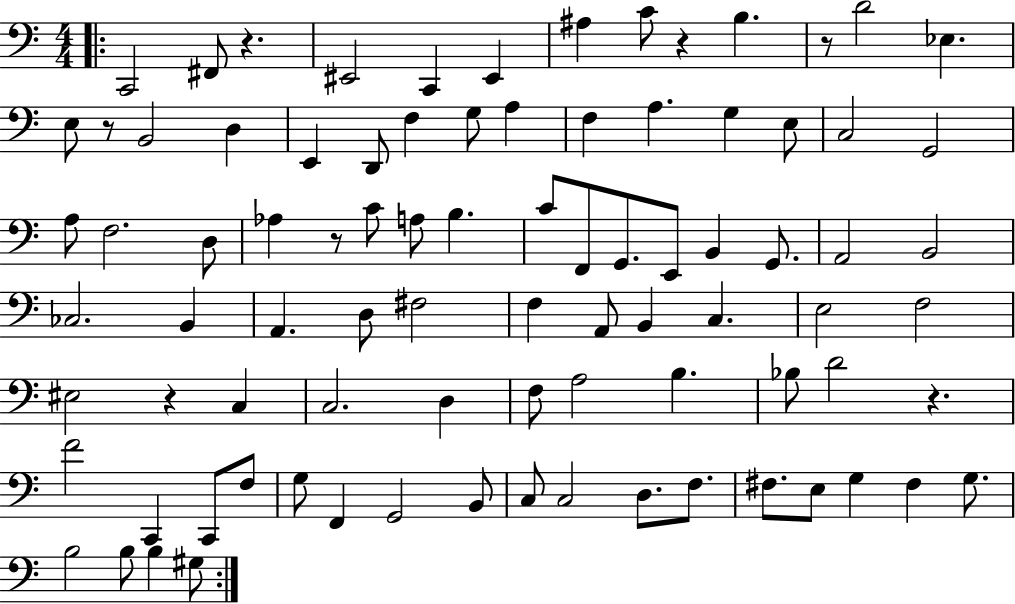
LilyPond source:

{
  \clef bass
  \numericTimeSignature
  \time 4/4
  \key c \major
  \repeat volta 2 { \bar ".|:" c,2 fis,8 r4. | eis,2 c,4 eis,4 | ais4 c'8 r4 b4. | r8 d'2 ees4. | \break e8 r8 b,2 d4 | e,4 d,8 f4 g8 a4 | f4 a4. g4 e8 | c2 g,2 | \break a8 f2. d8 | aes4 r8 c'8 a8 b4. | c'8 f,8 g,8. e,8 b,4 g,8. | a,2 b,2 | \break ces2. b,4 | a,4. d8 fis2 | f4 a,8 b,4 c4. | e2 f2 | \break eis2 r4 c4 | c2. d4 | f8 a2 b4. | bes8 d'2 r4. | \break f'2 c,4 c,8 f8 | g8 f,4 g,2 b,8 | c8 c2 d8. f8. | fis8. e8 g4 fis4 g8. | \break b2 b8 b4 gis8 | }
}